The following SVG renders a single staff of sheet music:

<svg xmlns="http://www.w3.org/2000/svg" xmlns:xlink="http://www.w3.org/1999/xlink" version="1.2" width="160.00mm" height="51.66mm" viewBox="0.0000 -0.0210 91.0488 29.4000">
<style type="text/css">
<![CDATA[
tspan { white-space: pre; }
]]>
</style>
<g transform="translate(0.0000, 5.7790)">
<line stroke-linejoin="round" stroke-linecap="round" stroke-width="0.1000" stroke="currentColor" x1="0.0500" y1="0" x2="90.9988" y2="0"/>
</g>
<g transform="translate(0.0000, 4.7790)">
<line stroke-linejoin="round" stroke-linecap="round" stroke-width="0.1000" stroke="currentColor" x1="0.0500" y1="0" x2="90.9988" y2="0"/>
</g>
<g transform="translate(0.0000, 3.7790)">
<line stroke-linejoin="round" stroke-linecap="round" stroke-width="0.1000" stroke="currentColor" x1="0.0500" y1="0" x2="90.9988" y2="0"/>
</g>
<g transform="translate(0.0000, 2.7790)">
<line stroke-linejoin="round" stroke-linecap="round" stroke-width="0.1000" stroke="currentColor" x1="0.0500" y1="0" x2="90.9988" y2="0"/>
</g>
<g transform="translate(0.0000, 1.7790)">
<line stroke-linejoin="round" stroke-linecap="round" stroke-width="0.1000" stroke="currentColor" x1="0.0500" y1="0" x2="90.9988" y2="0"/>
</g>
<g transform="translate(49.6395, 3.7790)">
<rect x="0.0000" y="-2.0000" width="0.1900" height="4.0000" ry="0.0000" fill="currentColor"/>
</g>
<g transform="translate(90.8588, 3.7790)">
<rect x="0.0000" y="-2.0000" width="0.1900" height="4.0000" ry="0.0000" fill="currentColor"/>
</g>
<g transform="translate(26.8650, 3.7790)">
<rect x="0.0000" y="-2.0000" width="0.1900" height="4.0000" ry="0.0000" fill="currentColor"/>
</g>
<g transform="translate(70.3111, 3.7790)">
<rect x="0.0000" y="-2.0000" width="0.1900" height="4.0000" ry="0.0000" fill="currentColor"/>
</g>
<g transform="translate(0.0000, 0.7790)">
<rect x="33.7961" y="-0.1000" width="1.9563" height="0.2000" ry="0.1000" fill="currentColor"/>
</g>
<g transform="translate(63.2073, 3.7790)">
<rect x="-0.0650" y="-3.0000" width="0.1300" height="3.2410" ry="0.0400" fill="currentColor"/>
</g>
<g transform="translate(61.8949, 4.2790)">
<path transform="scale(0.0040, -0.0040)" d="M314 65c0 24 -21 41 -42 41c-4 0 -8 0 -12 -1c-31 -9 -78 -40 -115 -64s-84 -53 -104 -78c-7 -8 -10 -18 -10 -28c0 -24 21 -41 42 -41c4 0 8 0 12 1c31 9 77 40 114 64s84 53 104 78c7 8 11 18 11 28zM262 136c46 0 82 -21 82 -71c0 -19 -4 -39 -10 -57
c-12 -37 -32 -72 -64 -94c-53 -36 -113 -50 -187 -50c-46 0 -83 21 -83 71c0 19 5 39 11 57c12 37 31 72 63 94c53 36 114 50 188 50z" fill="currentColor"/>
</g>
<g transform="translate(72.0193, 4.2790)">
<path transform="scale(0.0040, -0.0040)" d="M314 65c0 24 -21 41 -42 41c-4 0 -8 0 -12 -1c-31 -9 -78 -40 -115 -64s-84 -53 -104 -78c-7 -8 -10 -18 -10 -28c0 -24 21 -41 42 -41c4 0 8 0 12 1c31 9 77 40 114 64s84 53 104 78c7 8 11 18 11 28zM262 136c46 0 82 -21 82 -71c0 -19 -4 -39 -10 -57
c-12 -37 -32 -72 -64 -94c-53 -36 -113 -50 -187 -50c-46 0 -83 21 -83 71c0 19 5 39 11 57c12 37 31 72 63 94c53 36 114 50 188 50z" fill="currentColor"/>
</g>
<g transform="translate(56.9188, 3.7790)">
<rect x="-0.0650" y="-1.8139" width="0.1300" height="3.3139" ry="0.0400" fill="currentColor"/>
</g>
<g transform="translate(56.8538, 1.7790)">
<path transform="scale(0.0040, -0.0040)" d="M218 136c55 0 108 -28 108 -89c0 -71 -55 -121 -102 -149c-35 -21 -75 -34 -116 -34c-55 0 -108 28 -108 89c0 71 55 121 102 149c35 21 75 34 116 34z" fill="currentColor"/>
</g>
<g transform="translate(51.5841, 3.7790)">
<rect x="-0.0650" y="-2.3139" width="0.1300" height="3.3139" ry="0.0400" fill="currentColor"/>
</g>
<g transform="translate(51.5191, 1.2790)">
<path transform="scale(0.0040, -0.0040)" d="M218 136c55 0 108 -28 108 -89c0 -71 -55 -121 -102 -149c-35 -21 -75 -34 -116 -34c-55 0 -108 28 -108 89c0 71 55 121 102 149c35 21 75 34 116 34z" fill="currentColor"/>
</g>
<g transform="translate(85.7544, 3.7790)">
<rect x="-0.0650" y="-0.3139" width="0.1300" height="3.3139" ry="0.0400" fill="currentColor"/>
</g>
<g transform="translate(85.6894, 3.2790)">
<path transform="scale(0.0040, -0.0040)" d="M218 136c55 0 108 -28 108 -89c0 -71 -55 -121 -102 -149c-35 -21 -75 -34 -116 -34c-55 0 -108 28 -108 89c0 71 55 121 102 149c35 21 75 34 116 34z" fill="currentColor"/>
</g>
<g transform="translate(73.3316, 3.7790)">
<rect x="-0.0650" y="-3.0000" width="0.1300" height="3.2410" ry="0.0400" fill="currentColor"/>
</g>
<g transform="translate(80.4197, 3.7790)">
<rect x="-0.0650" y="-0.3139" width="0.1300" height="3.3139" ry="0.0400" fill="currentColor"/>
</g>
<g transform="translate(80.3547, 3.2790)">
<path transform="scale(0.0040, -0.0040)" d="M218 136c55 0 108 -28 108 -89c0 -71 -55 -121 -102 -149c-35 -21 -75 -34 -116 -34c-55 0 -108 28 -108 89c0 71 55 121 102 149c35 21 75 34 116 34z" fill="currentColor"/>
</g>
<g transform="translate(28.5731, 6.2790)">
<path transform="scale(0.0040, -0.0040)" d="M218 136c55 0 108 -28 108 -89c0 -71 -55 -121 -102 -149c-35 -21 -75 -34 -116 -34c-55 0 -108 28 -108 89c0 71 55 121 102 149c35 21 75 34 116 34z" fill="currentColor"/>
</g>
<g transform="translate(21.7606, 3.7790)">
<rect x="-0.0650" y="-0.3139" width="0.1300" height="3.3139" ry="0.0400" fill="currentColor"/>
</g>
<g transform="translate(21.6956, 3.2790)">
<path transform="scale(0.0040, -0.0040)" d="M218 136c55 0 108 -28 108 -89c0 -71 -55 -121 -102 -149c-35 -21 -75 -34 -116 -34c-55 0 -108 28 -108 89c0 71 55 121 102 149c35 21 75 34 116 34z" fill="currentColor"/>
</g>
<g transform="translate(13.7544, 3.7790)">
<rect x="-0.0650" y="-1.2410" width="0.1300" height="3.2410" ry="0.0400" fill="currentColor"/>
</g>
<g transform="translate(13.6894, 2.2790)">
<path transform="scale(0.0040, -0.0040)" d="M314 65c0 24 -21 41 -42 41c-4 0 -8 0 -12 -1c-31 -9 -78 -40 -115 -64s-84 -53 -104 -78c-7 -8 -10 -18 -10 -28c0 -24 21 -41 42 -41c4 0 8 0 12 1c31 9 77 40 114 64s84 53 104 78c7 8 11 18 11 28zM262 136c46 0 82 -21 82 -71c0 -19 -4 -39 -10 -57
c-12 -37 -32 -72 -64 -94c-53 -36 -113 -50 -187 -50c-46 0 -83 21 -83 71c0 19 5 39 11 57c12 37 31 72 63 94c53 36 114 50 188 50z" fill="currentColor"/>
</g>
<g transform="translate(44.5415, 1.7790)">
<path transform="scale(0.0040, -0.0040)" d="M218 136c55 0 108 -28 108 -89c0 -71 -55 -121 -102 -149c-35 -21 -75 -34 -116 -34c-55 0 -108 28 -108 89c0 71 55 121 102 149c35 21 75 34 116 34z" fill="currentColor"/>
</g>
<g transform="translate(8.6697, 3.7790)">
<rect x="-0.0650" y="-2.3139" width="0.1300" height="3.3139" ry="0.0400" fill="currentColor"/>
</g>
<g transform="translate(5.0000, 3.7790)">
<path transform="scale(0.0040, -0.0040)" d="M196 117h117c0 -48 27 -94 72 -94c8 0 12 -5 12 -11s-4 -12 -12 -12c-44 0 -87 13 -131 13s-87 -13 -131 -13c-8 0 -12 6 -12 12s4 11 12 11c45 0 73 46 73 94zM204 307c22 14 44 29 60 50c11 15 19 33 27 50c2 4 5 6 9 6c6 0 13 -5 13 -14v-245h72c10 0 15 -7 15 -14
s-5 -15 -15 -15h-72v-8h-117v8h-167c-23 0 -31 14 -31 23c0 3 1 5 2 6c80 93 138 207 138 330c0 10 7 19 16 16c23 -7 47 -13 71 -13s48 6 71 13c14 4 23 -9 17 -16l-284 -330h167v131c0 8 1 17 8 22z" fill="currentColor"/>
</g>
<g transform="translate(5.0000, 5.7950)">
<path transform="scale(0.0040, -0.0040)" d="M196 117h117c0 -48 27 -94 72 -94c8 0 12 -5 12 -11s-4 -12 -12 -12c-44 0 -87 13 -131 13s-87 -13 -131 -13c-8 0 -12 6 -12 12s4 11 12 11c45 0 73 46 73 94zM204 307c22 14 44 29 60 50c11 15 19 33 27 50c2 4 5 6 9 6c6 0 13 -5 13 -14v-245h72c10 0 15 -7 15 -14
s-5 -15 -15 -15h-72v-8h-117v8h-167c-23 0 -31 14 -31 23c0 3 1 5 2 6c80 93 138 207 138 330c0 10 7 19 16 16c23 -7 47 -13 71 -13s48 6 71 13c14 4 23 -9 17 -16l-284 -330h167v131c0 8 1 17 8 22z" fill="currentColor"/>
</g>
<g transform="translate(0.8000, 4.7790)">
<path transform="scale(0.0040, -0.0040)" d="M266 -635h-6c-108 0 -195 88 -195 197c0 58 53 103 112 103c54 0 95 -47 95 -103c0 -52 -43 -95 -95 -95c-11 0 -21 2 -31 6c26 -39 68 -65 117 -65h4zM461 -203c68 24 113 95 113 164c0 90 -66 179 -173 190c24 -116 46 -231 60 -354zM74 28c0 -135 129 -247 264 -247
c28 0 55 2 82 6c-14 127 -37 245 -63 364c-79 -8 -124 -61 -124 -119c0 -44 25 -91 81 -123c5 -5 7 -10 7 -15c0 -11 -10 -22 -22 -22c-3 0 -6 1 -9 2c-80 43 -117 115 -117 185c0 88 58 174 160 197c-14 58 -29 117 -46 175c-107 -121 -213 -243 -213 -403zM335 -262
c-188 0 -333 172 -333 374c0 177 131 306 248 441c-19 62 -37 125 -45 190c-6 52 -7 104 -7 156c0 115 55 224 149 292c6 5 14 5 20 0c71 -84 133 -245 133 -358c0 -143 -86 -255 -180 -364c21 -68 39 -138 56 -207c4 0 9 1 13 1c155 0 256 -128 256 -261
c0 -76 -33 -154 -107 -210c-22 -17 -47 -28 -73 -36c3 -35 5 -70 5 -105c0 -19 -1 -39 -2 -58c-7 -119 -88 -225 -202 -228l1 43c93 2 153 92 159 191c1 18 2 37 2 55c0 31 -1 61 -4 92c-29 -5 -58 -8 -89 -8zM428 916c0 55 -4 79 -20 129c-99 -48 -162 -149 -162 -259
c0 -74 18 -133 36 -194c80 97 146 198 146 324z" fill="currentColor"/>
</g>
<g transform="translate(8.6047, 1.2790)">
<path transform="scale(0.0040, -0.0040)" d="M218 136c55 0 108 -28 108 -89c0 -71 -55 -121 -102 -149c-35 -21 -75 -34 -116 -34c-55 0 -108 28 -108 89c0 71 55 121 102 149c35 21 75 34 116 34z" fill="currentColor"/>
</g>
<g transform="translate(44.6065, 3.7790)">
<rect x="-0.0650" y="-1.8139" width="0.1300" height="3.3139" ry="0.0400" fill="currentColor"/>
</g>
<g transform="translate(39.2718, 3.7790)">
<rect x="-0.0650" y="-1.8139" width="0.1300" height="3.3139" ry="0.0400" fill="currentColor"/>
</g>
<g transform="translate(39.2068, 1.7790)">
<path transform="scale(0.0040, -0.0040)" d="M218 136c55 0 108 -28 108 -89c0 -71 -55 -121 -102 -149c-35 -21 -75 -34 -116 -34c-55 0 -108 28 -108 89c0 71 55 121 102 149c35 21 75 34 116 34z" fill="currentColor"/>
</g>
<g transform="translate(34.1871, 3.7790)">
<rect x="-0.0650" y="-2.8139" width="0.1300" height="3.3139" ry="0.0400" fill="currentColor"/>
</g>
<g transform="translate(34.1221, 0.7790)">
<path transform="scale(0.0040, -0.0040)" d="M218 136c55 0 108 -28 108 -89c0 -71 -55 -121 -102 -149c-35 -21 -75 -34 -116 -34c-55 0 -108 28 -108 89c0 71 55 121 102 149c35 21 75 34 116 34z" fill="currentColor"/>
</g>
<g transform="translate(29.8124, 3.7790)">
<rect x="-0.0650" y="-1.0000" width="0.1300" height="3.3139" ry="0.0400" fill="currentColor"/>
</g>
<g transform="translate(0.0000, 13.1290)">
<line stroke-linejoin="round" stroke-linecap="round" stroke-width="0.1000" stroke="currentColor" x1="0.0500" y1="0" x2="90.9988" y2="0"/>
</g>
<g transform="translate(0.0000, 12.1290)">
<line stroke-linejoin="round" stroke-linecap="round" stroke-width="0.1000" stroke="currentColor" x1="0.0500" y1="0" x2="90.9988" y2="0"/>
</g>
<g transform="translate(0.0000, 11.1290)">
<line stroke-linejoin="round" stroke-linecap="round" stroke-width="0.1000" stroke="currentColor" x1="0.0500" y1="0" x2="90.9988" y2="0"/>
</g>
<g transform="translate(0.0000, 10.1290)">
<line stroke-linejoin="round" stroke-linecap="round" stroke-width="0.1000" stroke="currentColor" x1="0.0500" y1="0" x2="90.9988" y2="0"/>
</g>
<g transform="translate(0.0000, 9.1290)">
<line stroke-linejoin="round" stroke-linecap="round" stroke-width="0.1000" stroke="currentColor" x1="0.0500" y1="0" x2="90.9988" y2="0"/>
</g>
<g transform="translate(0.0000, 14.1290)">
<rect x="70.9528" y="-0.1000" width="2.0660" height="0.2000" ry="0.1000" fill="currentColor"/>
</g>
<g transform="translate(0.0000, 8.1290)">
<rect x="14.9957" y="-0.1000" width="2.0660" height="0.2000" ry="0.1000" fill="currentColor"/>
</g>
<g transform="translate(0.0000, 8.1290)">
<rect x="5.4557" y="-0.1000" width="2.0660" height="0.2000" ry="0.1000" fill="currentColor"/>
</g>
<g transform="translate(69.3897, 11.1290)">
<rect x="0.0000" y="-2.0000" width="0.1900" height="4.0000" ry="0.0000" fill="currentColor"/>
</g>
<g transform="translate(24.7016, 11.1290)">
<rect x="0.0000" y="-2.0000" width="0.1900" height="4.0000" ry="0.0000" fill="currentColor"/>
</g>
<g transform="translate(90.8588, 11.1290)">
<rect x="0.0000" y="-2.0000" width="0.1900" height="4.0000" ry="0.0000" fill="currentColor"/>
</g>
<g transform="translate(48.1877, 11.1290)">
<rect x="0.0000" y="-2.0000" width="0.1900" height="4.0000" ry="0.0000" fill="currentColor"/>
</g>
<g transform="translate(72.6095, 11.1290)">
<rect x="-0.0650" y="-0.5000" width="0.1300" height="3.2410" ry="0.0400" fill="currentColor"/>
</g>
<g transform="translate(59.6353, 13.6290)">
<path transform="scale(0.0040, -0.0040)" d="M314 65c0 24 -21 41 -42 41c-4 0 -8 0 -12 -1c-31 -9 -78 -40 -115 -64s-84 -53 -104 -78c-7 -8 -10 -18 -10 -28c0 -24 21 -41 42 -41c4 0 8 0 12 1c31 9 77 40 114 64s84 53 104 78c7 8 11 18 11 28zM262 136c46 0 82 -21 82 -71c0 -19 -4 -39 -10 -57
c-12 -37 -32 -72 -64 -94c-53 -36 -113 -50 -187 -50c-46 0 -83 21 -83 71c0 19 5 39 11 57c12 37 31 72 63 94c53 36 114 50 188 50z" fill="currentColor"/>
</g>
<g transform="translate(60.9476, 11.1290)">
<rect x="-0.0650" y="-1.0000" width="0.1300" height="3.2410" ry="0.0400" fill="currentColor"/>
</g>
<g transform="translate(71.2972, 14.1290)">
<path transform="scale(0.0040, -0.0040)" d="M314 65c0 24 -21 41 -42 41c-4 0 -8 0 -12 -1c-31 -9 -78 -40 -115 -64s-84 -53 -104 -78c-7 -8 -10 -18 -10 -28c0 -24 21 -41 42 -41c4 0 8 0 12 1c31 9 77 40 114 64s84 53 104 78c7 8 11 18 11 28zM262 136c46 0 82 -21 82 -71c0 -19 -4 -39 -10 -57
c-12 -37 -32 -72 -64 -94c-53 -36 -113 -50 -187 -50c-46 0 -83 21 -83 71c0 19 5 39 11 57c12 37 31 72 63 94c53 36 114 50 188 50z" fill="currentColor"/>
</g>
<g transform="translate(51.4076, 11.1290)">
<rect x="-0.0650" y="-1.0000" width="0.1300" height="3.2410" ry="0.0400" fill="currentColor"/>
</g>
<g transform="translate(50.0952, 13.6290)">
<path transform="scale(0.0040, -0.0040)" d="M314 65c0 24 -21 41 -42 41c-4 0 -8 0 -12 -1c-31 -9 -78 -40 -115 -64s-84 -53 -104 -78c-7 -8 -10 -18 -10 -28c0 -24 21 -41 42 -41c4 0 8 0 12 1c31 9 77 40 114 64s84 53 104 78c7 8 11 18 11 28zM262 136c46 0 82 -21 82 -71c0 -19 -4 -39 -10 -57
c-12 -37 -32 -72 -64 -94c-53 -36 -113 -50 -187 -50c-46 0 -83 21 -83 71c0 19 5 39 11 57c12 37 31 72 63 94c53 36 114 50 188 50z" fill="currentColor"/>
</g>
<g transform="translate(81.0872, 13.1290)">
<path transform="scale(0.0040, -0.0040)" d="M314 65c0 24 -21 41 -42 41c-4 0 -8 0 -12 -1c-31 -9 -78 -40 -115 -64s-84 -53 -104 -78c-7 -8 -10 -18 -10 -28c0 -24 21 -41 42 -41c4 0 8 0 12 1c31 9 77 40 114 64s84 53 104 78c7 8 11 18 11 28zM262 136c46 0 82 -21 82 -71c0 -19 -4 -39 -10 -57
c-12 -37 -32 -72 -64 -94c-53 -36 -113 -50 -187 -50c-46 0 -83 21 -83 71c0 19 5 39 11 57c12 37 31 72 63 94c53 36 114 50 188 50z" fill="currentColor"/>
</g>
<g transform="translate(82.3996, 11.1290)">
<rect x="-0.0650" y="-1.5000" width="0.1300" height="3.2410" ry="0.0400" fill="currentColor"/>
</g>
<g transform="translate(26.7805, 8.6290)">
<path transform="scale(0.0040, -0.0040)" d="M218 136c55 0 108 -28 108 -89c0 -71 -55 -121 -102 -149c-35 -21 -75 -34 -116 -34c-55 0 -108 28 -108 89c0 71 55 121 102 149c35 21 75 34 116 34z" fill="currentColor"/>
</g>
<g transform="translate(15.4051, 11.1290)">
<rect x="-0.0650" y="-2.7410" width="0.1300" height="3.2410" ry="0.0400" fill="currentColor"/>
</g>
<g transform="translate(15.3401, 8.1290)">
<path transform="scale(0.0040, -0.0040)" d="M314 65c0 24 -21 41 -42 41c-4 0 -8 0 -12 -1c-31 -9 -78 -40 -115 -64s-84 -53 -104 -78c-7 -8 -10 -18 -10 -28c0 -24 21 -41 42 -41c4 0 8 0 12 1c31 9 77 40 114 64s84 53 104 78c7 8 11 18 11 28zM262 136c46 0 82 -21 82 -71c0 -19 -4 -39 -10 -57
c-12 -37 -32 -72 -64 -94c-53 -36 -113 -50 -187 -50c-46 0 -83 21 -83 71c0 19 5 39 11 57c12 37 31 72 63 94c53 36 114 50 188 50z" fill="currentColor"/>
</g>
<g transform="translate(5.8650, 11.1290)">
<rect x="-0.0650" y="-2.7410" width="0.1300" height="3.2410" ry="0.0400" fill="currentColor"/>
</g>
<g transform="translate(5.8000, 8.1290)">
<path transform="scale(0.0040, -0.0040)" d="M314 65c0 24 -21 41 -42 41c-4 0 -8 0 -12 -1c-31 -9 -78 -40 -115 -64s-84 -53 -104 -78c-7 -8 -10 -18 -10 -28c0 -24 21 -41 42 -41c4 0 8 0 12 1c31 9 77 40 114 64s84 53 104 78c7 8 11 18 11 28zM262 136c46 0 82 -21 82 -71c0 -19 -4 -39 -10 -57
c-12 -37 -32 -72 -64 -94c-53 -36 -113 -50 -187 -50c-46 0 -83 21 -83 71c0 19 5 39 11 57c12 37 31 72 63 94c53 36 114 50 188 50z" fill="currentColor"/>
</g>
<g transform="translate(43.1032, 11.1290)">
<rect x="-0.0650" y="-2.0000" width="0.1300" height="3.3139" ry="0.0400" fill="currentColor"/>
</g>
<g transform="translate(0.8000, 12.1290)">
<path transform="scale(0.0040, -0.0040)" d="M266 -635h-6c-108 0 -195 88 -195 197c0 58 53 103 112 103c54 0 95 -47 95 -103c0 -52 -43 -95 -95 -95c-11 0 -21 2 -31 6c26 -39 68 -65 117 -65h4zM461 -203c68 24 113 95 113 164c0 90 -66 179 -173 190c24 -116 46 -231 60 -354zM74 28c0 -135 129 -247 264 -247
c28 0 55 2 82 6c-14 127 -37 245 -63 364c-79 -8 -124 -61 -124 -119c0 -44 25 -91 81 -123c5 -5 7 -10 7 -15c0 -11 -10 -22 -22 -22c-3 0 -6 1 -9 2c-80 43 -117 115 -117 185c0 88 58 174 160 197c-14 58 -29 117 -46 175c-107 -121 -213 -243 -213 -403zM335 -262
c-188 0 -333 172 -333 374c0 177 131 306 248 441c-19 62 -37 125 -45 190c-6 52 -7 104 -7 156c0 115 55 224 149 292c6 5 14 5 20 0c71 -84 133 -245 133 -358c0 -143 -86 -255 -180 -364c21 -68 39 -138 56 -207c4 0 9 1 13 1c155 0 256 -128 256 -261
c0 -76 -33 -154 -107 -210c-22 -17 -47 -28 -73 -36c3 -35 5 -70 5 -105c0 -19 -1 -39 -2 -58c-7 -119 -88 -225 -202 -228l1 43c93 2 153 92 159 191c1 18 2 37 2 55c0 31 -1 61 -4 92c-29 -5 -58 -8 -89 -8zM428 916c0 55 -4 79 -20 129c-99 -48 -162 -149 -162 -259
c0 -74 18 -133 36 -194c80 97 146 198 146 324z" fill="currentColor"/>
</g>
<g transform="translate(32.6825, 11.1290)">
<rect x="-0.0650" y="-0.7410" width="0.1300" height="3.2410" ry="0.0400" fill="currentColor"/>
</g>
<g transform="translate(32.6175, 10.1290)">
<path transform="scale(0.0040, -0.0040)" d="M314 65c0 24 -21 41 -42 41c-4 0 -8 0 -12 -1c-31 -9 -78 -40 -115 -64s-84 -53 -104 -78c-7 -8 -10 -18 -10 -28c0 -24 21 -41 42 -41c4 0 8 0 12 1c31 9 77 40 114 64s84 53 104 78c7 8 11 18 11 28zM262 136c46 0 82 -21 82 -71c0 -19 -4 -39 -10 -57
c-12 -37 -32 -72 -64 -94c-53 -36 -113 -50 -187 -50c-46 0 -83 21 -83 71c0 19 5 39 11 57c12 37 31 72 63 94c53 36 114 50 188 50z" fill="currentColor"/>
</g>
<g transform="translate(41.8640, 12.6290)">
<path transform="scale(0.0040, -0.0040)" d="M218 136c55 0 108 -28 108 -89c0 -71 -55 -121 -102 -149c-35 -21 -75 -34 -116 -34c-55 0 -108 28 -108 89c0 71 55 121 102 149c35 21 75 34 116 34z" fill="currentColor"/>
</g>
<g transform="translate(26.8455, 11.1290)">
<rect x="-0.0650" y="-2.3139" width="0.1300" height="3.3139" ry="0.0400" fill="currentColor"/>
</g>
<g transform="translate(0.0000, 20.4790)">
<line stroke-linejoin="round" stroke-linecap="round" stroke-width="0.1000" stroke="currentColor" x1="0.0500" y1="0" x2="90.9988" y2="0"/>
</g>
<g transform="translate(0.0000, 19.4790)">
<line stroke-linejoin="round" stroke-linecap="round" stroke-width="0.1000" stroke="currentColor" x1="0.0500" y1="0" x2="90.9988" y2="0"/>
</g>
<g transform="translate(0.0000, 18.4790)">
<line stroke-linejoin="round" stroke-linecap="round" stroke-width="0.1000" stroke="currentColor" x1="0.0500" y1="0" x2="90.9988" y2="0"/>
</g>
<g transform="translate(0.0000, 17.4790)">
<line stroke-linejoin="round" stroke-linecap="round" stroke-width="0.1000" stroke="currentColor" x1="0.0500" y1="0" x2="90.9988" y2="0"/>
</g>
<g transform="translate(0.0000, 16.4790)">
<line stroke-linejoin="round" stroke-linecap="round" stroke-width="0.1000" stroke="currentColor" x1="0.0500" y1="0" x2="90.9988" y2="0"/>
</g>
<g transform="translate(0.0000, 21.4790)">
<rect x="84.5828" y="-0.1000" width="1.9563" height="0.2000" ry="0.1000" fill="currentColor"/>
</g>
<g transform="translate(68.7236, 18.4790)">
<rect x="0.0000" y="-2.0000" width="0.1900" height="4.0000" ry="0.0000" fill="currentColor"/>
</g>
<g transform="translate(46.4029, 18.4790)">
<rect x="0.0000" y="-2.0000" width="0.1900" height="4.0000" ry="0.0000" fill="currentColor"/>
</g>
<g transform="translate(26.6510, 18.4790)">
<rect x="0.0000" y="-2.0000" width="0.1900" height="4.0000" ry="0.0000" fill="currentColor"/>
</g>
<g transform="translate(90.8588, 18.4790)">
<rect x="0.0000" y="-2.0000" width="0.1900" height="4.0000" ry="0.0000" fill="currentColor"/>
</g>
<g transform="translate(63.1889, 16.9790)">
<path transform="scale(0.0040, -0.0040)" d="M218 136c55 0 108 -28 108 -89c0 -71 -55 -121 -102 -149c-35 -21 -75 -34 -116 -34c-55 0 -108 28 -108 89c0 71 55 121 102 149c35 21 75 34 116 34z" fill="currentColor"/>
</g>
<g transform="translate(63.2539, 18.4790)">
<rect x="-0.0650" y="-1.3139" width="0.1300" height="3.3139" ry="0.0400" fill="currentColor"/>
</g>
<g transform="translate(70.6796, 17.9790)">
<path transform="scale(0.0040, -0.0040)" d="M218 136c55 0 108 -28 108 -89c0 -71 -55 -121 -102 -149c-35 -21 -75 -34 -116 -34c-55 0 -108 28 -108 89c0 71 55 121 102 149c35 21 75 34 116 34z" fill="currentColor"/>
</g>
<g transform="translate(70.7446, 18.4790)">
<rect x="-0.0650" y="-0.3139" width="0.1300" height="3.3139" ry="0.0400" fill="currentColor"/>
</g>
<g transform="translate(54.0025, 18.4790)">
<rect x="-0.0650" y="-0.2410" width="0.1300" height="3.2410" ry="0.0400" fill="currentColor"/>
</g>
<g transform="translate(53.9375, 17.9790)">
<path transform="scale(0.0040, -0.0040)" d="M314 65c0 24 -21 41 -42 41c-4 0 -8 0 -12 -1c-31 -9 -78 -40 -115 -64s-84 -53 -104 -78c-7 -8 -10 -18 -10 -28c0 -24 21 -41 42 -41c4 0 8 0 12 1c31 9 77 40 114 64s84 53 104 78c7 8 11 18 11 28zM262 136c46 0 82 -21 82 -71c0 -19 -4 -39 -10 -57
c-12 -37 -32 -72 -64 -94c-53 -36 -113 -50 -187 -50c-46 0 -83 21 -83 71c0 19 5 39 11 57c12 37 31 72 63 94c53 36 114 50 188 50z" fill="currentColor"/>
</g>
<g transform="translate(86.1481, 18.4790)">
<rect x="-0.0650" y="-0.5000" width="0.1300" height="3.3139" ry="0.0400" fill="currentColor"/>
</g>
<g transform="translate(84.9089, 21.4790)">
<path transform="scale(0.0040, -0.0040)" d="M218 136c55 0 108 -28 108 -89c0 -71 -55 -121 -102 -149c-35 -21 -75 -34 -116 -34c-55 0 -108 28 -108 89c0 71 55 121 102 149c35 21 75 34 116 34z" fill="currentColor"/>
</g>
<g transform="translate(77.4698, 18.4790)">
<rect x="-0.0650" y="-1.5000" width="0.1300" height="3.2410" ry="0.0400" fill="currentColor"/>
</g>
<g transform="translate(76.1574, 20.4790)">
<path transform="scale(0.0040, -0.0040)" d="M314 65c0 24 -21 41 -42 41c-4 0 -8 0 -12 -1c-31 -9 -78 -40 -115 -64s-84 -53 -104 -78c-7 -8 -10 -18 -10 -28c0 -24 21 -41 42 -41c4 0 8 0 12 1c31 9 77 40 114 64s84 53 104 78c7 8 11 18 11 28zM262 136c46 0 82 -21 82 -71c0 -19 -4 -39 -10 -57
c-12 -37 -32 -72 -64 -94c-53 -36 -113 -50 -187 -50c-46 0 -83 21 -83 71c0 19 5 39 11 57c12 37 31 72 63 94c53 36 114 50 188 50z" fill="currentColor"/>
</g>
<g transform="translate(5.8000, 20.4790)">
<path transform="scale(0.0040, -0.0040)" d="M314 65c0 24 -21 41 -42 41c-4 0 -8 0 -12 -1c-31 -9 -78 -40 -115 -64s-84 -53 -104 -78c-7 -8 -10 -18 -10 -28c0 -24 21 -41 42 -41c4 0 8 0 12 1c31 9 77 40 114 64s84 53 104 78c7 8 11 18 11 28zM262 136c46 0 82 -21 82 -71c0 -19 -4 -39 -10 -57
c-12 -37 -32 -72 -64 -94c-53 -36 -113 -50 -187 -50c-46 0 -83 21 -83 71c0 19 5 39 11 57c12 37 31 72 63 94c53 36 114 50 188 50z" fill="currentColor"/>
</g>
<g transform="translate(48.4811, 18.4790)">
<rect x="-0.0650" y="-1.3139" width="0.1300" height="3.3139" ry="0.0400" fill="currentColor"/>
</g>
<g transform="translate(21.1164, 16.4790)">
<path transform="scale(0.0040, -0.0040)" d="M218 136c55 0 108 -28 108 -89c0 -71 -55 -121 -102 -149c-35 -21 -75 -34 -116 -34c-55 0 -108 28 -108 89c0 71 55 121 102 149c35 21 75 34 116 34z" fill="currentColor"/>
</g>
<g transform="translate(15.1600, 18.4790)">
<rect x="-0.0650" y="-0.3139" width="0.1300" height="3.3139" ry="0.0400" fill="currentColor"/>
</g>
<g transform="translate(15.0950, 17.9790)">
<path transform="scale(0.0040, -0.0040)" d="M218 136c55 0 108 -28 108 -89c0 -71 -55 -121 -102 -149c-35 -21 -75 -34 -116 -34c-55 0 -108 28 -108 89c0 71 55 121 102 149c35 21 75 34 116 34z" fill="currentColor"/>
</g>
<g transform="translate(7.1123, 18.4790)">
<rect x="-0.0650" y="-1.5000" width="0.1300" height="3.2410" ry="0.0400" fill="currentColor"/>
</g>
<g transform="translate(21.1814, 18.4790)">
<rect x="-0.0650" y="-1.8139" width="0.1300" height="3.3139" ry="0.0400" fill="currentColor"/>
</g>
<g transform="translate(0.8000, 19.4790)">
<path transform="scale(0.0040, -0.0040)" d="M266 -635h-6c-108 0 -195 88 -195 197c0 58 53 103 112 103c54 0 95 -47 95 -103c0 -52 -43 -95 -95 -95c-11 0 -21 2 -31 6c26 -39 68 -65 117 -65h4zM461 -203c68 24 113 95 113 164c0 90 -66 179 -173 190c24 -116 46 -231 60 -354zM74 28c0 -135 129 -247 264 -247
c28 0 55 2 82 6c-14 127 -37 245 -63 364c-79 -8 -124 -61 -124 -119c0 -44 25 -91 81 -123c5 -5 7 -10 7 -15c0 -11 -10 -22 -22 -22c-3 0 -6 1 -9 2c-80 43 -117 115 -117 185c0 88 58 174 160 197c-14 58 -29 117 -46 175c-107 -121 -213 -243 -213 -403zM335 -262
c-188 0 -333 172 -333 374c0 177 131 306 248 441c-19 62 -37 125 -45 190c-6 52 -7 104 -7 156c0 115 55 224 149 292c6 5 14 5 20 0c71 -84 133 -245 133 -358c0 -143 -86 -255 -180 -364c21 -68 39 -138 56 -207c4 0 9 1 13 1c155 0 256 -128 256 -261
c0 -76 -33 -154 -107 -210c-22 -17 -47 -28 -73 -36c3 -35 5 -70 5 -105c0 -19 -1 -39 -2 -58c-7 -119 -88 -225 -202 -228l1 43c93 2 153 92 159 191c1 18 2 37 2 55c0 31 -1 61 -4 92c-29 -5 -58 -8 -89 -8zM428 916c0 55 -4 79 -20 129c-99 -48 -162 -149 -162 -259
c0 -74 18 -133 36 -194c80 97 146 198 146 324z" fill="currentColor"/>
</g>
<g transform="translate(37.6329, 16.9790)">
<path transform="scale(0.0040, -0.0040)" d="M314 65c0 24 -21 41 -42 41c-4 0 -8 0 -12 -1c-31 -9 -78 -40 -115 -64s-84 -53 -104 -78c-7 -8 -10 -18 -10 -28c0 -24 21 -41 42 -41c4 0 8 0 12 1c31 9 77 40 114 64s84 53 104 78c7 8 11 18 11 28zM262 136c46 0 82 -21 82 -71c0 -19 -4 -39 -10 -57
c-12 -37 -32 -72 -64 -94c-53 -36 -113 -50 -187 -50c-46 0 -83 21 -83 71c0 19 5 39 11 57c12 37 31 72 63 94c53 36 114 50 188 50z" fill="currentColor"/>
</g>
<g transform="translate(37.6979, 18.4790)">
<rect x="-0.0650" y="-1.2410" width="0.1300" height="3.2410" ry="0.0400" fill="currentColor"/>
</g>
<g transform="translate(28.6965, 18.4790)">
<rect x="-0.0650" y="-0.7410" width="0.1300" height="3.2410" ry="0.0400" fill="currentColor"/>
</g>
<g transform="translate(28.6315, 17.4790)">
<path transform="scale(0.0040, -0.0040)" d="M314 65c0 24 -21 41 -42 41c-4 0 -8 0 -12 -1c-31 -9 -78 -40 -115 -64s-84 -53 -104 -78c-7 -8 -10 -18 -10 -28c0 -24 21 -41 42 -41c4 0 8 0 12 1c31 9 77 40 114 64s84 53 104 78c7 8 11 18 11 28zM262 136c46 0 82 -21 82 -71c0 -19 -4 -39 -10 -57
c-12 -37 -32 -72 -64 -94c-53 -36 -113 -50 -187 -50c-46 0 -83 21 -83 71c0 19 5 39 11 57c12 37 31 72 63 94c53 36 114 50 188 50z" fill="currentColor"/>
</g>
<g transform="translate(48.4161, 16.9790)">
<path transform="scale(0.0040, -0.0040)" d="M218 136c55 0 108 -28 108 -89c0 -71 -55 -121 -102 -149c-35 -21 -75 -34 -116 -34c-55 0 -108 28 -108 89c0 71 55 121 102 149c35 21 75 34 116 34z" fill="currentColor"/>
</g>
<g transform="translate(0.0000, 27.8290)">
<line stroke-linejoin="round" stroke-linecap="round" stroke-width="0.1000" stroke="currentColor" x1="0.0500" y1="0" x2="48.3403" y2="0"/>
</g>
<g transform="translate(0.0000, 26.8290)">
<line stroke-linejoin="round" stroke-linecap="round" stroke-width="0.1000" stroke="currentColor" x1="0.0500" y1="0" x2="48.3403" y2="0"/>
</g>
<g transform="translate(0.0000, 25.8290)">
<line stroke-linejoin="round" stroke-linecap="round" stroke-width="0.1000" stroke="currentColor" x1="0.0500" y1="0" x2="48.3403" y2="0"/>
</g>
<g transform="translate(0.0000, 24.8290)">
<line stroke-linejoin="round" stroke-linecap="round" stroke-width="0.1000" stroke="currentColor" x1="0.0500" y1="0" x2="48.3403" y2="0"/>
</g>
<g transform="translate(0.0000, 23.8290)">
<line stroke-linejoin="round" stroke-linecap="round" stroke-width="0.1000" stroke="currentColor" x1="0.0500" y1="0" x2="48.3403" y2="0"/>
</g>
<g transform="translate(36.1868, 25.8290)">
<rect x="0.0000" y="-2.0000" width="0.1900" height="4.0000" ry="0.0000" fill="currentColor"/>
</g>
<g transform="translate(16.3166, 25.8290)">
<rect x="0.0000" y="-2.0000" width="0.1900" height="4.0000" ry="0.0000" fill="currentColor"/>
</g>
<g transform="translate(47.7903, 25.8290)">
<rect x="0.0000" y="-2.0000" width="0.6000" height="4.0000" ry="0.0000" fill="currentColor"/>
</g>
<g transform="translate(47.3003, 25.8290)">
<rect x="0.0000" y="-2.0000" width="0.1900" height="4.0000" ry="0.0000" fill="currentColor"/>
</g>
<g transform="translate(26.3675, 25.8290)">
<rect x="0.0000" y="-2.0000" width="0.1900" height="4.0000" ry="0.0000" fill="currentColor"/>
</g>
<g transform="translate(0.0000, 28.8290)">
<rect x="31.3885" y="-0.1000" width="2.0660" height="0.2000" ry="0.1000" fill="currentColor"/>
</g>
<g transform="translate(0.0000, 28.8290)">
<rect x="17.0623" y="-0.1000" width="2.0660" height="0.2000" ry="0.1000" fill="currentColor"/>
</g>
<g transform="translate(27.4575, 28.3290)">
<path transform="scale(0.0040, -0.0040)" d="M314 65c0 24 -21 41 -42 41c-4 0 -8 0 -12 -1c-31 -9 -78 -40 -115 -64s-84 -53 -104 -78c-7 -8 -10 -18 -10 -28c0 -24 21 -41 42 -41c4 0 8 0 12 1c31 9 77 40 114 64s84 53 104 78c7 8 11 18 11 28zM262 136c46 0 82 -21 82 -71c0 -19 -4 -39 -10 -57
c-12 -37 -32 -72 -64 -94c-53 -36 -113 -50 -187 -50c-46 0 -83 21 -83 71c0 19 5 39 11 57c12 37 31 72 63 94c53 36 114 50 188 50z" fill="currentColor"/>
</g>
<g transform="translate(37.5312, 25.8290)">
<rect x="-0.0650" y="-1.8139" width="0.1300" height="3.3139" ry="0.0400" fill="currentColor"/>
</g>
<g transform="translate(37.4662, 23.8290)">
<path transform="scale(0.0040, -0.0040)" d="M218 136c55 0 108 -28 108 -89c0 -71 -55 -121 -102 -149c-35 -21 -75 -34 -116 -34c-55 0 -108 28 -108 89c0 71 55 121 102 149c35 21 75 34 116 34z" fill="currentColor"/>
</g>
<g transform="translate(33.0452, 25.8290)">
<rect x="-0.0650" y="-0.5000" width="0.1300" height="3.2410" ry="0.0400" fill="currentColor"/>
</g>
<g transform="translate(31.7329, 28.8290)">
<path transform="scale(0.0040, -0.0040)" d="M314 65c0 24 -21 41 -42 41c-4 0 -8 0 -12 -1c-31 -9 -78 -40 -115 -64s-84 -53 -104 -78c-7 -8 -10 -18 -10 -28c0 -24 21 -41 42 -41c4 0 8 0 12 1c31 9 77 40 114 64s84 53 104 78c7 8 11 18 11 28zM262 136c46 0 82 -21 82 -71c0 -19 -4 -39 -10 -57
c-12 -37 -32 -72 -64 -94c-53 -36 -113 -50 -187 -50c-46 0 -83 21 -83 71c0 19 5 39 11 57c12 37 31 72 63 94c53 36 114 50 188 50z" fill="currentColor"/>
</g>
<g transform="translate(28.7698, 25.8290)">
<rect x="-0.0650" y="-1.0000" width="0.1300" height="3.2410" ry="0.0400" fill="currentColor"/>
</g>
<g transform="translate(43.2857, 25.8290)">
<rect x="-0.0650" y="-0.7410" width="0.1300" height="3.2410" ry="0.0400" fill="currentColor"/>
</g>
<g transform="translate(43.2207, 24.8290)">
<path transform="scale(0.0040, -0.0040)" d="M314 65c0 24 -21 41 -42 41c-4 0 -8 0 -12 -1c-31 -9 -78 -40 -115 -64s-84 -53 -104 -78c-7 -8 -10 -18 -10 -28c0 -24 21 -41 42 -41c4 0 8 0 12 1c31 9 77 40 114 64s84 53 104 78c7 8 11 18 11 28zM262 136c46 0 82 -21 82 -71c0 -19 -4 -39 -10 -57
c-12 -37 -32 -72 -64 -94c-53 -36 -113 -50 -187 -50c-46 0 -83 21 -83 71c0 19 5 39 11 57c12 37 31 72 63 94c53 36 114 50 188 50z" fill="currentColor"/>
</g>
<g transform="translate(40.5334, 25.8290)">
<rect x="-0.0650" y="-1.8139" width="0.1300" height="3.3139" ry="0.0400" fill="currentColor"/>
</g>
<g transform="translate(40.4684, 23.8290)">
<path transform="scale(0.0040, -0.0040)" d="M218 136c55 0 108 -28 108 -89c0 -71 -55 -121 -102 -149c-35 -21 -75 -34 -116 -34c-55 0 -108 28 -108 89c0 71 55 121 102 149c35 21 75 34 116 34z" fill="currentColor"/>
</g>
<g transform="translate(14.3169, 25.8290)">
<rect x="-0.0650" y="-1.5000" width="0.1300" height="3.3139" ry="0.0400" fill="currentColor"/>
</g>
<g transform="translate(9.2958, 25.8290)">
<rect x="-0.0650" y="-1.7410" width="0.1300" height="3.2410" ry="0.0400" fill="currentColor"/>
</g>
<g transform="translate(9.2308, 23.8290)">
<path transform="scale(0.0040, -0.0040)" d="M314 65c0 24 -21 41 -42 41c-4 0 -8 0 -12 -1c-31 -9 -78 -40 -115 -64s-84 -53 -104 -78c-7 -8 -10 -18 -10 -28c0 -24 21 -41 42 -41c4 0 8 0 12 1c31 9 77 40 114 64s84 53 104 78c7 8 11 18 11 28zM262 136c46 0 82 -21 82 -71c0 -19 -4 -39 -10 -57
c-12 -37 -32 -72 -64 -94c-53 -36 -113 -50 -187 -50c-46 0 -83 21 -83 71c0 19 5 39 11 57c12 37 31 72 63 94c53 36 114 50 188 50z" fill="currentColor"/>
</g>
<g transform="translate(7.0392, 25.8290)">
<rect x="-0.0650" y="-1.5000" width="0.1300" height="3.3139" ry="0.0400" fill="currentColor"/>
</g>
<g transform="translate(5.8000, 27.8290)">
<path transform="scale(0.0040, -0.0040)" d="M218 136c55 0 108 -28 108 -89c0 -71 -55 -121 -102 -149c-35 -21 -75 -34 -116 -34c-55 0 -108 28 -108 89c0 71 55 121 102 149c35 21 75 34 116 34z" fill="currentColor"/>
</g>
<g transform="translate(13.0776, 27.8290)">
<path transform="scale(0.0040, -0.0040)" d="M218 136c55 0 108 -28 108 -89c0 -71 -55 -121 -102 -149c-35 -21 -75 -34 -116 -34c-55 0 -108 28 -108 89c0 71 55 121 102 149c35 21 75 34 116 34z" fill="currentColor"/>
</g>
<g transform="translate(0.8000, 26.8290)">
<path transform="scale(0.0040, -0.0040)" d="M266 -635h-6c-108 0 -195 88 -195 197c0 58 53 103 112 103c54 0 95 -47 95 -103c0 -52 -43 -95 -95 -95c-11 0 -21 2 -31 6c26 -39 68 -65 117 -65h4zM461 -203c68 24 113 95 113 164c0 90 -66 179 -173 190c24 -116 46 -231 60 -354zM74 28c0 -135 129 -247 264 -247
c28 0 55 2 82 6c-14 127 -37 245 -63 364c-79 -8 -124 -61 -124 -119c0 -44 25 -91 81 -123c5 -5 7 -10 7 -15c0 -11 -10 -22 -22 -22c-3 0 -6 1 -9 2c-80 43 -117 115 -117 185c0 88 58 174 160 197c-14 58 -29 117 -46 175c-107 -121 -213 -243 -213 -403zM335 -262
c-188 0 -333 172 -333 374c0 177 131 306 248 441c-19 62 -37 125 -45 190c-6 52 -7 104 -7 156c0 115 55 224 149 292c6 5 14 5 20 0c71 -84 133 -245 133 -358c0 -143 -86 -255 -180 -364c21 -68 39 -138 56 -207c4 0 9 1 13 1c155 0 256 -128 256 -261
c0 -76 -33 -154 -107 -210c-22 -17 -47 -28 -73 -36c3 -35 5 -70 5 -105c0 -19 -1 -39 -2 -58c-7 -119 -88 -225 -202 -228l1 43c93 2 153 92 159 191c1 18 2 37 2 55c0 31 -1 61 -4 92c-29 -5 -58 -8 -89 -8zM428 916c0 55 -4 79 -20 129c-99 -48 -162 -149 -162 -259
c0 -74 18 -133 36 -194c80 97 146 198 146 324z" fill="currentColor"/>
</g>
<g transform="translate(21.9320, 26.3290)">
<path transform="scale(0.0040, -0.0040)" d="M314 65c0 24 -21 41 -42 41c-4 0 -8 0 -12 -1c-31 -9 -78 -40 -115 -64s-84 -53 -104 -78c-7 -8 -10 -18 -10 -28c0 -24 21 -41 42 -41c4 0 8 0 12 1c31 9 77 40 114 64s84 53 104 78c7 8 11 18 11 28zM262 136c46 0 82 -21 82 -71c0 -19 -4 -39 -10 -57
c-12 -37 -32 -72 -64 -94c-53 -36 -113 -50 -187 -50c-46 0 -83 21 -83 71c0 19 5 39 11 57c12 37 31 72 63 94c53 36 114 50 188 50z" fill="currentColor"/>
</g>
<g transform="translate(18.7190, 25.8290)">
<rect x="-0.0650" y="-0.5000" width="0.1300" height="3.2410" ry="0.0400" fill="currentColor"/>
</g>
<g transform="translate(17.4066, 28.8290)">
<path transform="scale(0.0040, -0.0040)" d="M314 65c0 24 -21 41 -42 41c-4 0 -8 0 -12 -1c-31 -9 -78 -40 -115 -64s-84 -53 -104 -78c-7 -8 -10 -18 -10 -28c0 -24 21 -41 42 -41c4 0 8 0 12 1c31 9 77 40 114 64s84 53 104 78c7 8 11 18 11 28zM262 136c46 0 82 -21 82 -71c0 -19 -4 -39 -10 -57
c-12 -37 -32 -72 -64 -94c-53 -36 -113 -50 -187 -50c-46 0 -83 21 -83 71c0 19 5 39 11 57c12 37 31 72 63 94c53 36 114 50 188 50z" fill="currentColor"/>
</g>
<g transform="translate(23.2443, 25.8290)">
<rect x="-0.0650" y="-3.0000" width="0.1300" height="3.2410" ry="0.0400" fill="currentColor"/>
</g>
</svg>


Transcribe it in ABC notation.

X:1
T:
M:4/4
L:1/8
K:C
g2 e4 c2 | D2 a2 f2 f2 | g2 f2 A4 | A4 c2 c2 |
a4 a4 | g2 d4 F2 | D4 D4 | C4 E4 |
E4 c2 f2 | d4 e4 | e2 c4 e2 | c2 E4 C2 |
E2 f4 E2 | C4 A4 | D4 C4 | f2 f2 d4 |]